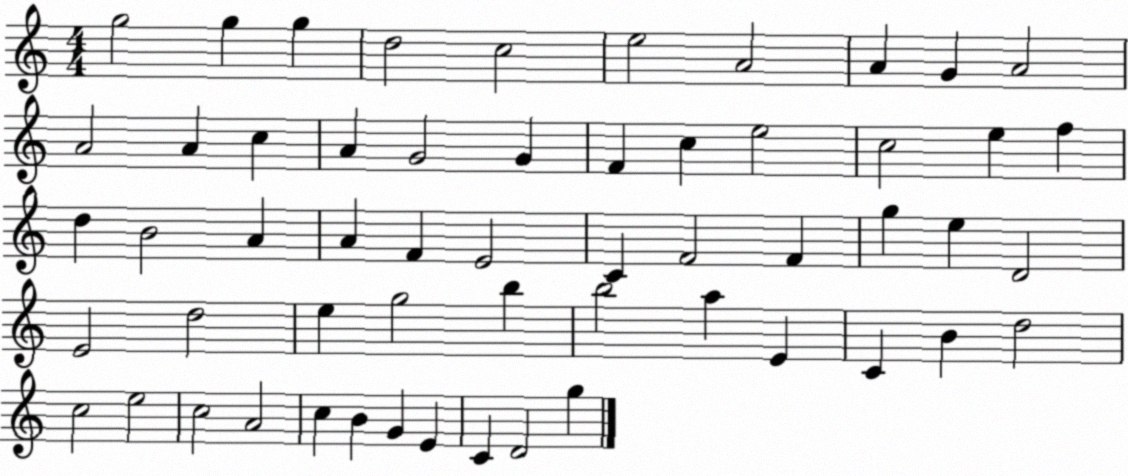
X:1
T:
M:4/4
L:1/8
K:C
g4 g2 g2 | d4 c4 | e4 A4 | A2 G2 A4 |
A4 A2 c2 | A2 G4 G2 | F2 c2 e4 | c4 e2 f2 |
d2 B4 A2 | A2 F2 E4 | C2 F4 F2 | g2 e2 D4 |
E4 d4 | e2 g4 b2 | b4 a2 E2 | C2 B2 d4 |
c4 e4 | c4 A4 | c2 B2 G2 E2 | C2 D4 g2 |]